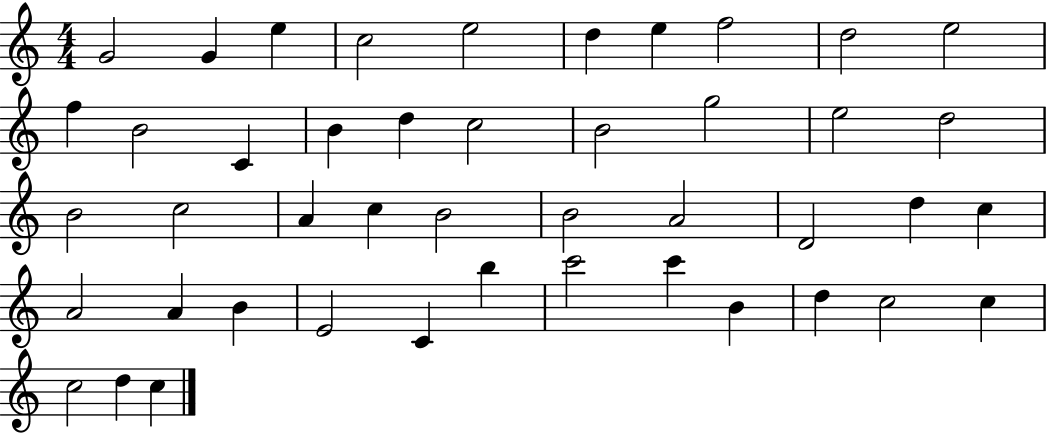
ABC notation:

X:1
T:
M:4/4
L:1/8
K:C
G4 G2 e2 | c4 e4 | d2 e2 f4 | d4 e4 |
f2 B4 C2 | B2 d2 c4 | B4 g4 | e4 d4 |
B4 c4 | A2 c2 B4 | B4 A4 | D4 d2 c2 |
A4 A2 B2 | E4 C2 b2 | c'4 c'2 B2 | d2 c4 c2 |
c4 d2 c2 |]